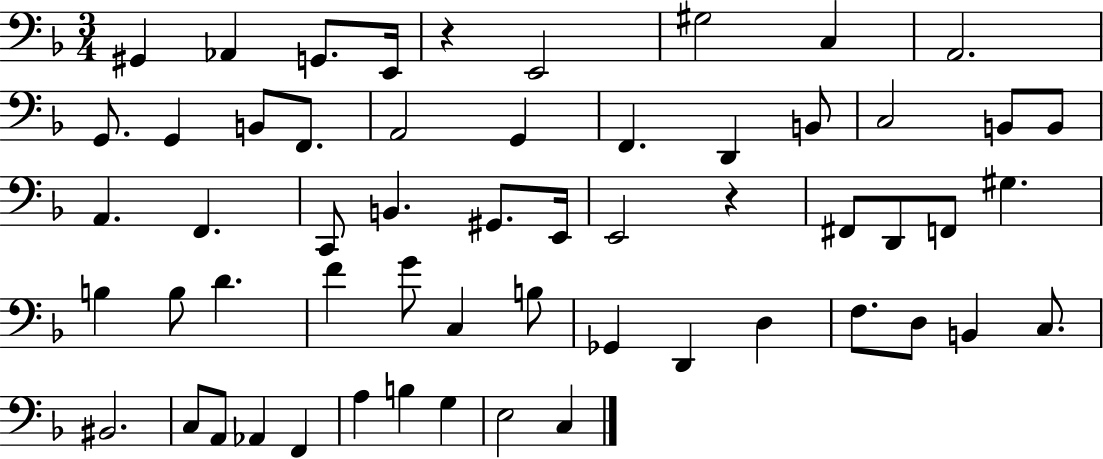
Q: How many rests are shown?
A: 2